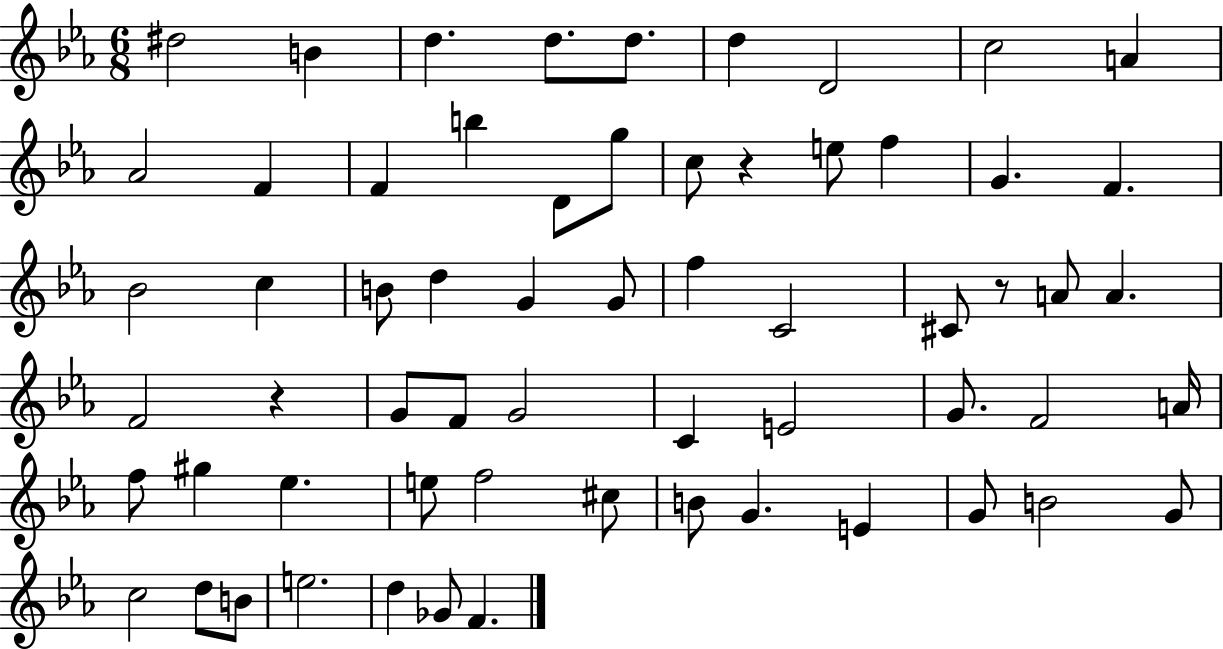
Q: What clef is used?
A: treble